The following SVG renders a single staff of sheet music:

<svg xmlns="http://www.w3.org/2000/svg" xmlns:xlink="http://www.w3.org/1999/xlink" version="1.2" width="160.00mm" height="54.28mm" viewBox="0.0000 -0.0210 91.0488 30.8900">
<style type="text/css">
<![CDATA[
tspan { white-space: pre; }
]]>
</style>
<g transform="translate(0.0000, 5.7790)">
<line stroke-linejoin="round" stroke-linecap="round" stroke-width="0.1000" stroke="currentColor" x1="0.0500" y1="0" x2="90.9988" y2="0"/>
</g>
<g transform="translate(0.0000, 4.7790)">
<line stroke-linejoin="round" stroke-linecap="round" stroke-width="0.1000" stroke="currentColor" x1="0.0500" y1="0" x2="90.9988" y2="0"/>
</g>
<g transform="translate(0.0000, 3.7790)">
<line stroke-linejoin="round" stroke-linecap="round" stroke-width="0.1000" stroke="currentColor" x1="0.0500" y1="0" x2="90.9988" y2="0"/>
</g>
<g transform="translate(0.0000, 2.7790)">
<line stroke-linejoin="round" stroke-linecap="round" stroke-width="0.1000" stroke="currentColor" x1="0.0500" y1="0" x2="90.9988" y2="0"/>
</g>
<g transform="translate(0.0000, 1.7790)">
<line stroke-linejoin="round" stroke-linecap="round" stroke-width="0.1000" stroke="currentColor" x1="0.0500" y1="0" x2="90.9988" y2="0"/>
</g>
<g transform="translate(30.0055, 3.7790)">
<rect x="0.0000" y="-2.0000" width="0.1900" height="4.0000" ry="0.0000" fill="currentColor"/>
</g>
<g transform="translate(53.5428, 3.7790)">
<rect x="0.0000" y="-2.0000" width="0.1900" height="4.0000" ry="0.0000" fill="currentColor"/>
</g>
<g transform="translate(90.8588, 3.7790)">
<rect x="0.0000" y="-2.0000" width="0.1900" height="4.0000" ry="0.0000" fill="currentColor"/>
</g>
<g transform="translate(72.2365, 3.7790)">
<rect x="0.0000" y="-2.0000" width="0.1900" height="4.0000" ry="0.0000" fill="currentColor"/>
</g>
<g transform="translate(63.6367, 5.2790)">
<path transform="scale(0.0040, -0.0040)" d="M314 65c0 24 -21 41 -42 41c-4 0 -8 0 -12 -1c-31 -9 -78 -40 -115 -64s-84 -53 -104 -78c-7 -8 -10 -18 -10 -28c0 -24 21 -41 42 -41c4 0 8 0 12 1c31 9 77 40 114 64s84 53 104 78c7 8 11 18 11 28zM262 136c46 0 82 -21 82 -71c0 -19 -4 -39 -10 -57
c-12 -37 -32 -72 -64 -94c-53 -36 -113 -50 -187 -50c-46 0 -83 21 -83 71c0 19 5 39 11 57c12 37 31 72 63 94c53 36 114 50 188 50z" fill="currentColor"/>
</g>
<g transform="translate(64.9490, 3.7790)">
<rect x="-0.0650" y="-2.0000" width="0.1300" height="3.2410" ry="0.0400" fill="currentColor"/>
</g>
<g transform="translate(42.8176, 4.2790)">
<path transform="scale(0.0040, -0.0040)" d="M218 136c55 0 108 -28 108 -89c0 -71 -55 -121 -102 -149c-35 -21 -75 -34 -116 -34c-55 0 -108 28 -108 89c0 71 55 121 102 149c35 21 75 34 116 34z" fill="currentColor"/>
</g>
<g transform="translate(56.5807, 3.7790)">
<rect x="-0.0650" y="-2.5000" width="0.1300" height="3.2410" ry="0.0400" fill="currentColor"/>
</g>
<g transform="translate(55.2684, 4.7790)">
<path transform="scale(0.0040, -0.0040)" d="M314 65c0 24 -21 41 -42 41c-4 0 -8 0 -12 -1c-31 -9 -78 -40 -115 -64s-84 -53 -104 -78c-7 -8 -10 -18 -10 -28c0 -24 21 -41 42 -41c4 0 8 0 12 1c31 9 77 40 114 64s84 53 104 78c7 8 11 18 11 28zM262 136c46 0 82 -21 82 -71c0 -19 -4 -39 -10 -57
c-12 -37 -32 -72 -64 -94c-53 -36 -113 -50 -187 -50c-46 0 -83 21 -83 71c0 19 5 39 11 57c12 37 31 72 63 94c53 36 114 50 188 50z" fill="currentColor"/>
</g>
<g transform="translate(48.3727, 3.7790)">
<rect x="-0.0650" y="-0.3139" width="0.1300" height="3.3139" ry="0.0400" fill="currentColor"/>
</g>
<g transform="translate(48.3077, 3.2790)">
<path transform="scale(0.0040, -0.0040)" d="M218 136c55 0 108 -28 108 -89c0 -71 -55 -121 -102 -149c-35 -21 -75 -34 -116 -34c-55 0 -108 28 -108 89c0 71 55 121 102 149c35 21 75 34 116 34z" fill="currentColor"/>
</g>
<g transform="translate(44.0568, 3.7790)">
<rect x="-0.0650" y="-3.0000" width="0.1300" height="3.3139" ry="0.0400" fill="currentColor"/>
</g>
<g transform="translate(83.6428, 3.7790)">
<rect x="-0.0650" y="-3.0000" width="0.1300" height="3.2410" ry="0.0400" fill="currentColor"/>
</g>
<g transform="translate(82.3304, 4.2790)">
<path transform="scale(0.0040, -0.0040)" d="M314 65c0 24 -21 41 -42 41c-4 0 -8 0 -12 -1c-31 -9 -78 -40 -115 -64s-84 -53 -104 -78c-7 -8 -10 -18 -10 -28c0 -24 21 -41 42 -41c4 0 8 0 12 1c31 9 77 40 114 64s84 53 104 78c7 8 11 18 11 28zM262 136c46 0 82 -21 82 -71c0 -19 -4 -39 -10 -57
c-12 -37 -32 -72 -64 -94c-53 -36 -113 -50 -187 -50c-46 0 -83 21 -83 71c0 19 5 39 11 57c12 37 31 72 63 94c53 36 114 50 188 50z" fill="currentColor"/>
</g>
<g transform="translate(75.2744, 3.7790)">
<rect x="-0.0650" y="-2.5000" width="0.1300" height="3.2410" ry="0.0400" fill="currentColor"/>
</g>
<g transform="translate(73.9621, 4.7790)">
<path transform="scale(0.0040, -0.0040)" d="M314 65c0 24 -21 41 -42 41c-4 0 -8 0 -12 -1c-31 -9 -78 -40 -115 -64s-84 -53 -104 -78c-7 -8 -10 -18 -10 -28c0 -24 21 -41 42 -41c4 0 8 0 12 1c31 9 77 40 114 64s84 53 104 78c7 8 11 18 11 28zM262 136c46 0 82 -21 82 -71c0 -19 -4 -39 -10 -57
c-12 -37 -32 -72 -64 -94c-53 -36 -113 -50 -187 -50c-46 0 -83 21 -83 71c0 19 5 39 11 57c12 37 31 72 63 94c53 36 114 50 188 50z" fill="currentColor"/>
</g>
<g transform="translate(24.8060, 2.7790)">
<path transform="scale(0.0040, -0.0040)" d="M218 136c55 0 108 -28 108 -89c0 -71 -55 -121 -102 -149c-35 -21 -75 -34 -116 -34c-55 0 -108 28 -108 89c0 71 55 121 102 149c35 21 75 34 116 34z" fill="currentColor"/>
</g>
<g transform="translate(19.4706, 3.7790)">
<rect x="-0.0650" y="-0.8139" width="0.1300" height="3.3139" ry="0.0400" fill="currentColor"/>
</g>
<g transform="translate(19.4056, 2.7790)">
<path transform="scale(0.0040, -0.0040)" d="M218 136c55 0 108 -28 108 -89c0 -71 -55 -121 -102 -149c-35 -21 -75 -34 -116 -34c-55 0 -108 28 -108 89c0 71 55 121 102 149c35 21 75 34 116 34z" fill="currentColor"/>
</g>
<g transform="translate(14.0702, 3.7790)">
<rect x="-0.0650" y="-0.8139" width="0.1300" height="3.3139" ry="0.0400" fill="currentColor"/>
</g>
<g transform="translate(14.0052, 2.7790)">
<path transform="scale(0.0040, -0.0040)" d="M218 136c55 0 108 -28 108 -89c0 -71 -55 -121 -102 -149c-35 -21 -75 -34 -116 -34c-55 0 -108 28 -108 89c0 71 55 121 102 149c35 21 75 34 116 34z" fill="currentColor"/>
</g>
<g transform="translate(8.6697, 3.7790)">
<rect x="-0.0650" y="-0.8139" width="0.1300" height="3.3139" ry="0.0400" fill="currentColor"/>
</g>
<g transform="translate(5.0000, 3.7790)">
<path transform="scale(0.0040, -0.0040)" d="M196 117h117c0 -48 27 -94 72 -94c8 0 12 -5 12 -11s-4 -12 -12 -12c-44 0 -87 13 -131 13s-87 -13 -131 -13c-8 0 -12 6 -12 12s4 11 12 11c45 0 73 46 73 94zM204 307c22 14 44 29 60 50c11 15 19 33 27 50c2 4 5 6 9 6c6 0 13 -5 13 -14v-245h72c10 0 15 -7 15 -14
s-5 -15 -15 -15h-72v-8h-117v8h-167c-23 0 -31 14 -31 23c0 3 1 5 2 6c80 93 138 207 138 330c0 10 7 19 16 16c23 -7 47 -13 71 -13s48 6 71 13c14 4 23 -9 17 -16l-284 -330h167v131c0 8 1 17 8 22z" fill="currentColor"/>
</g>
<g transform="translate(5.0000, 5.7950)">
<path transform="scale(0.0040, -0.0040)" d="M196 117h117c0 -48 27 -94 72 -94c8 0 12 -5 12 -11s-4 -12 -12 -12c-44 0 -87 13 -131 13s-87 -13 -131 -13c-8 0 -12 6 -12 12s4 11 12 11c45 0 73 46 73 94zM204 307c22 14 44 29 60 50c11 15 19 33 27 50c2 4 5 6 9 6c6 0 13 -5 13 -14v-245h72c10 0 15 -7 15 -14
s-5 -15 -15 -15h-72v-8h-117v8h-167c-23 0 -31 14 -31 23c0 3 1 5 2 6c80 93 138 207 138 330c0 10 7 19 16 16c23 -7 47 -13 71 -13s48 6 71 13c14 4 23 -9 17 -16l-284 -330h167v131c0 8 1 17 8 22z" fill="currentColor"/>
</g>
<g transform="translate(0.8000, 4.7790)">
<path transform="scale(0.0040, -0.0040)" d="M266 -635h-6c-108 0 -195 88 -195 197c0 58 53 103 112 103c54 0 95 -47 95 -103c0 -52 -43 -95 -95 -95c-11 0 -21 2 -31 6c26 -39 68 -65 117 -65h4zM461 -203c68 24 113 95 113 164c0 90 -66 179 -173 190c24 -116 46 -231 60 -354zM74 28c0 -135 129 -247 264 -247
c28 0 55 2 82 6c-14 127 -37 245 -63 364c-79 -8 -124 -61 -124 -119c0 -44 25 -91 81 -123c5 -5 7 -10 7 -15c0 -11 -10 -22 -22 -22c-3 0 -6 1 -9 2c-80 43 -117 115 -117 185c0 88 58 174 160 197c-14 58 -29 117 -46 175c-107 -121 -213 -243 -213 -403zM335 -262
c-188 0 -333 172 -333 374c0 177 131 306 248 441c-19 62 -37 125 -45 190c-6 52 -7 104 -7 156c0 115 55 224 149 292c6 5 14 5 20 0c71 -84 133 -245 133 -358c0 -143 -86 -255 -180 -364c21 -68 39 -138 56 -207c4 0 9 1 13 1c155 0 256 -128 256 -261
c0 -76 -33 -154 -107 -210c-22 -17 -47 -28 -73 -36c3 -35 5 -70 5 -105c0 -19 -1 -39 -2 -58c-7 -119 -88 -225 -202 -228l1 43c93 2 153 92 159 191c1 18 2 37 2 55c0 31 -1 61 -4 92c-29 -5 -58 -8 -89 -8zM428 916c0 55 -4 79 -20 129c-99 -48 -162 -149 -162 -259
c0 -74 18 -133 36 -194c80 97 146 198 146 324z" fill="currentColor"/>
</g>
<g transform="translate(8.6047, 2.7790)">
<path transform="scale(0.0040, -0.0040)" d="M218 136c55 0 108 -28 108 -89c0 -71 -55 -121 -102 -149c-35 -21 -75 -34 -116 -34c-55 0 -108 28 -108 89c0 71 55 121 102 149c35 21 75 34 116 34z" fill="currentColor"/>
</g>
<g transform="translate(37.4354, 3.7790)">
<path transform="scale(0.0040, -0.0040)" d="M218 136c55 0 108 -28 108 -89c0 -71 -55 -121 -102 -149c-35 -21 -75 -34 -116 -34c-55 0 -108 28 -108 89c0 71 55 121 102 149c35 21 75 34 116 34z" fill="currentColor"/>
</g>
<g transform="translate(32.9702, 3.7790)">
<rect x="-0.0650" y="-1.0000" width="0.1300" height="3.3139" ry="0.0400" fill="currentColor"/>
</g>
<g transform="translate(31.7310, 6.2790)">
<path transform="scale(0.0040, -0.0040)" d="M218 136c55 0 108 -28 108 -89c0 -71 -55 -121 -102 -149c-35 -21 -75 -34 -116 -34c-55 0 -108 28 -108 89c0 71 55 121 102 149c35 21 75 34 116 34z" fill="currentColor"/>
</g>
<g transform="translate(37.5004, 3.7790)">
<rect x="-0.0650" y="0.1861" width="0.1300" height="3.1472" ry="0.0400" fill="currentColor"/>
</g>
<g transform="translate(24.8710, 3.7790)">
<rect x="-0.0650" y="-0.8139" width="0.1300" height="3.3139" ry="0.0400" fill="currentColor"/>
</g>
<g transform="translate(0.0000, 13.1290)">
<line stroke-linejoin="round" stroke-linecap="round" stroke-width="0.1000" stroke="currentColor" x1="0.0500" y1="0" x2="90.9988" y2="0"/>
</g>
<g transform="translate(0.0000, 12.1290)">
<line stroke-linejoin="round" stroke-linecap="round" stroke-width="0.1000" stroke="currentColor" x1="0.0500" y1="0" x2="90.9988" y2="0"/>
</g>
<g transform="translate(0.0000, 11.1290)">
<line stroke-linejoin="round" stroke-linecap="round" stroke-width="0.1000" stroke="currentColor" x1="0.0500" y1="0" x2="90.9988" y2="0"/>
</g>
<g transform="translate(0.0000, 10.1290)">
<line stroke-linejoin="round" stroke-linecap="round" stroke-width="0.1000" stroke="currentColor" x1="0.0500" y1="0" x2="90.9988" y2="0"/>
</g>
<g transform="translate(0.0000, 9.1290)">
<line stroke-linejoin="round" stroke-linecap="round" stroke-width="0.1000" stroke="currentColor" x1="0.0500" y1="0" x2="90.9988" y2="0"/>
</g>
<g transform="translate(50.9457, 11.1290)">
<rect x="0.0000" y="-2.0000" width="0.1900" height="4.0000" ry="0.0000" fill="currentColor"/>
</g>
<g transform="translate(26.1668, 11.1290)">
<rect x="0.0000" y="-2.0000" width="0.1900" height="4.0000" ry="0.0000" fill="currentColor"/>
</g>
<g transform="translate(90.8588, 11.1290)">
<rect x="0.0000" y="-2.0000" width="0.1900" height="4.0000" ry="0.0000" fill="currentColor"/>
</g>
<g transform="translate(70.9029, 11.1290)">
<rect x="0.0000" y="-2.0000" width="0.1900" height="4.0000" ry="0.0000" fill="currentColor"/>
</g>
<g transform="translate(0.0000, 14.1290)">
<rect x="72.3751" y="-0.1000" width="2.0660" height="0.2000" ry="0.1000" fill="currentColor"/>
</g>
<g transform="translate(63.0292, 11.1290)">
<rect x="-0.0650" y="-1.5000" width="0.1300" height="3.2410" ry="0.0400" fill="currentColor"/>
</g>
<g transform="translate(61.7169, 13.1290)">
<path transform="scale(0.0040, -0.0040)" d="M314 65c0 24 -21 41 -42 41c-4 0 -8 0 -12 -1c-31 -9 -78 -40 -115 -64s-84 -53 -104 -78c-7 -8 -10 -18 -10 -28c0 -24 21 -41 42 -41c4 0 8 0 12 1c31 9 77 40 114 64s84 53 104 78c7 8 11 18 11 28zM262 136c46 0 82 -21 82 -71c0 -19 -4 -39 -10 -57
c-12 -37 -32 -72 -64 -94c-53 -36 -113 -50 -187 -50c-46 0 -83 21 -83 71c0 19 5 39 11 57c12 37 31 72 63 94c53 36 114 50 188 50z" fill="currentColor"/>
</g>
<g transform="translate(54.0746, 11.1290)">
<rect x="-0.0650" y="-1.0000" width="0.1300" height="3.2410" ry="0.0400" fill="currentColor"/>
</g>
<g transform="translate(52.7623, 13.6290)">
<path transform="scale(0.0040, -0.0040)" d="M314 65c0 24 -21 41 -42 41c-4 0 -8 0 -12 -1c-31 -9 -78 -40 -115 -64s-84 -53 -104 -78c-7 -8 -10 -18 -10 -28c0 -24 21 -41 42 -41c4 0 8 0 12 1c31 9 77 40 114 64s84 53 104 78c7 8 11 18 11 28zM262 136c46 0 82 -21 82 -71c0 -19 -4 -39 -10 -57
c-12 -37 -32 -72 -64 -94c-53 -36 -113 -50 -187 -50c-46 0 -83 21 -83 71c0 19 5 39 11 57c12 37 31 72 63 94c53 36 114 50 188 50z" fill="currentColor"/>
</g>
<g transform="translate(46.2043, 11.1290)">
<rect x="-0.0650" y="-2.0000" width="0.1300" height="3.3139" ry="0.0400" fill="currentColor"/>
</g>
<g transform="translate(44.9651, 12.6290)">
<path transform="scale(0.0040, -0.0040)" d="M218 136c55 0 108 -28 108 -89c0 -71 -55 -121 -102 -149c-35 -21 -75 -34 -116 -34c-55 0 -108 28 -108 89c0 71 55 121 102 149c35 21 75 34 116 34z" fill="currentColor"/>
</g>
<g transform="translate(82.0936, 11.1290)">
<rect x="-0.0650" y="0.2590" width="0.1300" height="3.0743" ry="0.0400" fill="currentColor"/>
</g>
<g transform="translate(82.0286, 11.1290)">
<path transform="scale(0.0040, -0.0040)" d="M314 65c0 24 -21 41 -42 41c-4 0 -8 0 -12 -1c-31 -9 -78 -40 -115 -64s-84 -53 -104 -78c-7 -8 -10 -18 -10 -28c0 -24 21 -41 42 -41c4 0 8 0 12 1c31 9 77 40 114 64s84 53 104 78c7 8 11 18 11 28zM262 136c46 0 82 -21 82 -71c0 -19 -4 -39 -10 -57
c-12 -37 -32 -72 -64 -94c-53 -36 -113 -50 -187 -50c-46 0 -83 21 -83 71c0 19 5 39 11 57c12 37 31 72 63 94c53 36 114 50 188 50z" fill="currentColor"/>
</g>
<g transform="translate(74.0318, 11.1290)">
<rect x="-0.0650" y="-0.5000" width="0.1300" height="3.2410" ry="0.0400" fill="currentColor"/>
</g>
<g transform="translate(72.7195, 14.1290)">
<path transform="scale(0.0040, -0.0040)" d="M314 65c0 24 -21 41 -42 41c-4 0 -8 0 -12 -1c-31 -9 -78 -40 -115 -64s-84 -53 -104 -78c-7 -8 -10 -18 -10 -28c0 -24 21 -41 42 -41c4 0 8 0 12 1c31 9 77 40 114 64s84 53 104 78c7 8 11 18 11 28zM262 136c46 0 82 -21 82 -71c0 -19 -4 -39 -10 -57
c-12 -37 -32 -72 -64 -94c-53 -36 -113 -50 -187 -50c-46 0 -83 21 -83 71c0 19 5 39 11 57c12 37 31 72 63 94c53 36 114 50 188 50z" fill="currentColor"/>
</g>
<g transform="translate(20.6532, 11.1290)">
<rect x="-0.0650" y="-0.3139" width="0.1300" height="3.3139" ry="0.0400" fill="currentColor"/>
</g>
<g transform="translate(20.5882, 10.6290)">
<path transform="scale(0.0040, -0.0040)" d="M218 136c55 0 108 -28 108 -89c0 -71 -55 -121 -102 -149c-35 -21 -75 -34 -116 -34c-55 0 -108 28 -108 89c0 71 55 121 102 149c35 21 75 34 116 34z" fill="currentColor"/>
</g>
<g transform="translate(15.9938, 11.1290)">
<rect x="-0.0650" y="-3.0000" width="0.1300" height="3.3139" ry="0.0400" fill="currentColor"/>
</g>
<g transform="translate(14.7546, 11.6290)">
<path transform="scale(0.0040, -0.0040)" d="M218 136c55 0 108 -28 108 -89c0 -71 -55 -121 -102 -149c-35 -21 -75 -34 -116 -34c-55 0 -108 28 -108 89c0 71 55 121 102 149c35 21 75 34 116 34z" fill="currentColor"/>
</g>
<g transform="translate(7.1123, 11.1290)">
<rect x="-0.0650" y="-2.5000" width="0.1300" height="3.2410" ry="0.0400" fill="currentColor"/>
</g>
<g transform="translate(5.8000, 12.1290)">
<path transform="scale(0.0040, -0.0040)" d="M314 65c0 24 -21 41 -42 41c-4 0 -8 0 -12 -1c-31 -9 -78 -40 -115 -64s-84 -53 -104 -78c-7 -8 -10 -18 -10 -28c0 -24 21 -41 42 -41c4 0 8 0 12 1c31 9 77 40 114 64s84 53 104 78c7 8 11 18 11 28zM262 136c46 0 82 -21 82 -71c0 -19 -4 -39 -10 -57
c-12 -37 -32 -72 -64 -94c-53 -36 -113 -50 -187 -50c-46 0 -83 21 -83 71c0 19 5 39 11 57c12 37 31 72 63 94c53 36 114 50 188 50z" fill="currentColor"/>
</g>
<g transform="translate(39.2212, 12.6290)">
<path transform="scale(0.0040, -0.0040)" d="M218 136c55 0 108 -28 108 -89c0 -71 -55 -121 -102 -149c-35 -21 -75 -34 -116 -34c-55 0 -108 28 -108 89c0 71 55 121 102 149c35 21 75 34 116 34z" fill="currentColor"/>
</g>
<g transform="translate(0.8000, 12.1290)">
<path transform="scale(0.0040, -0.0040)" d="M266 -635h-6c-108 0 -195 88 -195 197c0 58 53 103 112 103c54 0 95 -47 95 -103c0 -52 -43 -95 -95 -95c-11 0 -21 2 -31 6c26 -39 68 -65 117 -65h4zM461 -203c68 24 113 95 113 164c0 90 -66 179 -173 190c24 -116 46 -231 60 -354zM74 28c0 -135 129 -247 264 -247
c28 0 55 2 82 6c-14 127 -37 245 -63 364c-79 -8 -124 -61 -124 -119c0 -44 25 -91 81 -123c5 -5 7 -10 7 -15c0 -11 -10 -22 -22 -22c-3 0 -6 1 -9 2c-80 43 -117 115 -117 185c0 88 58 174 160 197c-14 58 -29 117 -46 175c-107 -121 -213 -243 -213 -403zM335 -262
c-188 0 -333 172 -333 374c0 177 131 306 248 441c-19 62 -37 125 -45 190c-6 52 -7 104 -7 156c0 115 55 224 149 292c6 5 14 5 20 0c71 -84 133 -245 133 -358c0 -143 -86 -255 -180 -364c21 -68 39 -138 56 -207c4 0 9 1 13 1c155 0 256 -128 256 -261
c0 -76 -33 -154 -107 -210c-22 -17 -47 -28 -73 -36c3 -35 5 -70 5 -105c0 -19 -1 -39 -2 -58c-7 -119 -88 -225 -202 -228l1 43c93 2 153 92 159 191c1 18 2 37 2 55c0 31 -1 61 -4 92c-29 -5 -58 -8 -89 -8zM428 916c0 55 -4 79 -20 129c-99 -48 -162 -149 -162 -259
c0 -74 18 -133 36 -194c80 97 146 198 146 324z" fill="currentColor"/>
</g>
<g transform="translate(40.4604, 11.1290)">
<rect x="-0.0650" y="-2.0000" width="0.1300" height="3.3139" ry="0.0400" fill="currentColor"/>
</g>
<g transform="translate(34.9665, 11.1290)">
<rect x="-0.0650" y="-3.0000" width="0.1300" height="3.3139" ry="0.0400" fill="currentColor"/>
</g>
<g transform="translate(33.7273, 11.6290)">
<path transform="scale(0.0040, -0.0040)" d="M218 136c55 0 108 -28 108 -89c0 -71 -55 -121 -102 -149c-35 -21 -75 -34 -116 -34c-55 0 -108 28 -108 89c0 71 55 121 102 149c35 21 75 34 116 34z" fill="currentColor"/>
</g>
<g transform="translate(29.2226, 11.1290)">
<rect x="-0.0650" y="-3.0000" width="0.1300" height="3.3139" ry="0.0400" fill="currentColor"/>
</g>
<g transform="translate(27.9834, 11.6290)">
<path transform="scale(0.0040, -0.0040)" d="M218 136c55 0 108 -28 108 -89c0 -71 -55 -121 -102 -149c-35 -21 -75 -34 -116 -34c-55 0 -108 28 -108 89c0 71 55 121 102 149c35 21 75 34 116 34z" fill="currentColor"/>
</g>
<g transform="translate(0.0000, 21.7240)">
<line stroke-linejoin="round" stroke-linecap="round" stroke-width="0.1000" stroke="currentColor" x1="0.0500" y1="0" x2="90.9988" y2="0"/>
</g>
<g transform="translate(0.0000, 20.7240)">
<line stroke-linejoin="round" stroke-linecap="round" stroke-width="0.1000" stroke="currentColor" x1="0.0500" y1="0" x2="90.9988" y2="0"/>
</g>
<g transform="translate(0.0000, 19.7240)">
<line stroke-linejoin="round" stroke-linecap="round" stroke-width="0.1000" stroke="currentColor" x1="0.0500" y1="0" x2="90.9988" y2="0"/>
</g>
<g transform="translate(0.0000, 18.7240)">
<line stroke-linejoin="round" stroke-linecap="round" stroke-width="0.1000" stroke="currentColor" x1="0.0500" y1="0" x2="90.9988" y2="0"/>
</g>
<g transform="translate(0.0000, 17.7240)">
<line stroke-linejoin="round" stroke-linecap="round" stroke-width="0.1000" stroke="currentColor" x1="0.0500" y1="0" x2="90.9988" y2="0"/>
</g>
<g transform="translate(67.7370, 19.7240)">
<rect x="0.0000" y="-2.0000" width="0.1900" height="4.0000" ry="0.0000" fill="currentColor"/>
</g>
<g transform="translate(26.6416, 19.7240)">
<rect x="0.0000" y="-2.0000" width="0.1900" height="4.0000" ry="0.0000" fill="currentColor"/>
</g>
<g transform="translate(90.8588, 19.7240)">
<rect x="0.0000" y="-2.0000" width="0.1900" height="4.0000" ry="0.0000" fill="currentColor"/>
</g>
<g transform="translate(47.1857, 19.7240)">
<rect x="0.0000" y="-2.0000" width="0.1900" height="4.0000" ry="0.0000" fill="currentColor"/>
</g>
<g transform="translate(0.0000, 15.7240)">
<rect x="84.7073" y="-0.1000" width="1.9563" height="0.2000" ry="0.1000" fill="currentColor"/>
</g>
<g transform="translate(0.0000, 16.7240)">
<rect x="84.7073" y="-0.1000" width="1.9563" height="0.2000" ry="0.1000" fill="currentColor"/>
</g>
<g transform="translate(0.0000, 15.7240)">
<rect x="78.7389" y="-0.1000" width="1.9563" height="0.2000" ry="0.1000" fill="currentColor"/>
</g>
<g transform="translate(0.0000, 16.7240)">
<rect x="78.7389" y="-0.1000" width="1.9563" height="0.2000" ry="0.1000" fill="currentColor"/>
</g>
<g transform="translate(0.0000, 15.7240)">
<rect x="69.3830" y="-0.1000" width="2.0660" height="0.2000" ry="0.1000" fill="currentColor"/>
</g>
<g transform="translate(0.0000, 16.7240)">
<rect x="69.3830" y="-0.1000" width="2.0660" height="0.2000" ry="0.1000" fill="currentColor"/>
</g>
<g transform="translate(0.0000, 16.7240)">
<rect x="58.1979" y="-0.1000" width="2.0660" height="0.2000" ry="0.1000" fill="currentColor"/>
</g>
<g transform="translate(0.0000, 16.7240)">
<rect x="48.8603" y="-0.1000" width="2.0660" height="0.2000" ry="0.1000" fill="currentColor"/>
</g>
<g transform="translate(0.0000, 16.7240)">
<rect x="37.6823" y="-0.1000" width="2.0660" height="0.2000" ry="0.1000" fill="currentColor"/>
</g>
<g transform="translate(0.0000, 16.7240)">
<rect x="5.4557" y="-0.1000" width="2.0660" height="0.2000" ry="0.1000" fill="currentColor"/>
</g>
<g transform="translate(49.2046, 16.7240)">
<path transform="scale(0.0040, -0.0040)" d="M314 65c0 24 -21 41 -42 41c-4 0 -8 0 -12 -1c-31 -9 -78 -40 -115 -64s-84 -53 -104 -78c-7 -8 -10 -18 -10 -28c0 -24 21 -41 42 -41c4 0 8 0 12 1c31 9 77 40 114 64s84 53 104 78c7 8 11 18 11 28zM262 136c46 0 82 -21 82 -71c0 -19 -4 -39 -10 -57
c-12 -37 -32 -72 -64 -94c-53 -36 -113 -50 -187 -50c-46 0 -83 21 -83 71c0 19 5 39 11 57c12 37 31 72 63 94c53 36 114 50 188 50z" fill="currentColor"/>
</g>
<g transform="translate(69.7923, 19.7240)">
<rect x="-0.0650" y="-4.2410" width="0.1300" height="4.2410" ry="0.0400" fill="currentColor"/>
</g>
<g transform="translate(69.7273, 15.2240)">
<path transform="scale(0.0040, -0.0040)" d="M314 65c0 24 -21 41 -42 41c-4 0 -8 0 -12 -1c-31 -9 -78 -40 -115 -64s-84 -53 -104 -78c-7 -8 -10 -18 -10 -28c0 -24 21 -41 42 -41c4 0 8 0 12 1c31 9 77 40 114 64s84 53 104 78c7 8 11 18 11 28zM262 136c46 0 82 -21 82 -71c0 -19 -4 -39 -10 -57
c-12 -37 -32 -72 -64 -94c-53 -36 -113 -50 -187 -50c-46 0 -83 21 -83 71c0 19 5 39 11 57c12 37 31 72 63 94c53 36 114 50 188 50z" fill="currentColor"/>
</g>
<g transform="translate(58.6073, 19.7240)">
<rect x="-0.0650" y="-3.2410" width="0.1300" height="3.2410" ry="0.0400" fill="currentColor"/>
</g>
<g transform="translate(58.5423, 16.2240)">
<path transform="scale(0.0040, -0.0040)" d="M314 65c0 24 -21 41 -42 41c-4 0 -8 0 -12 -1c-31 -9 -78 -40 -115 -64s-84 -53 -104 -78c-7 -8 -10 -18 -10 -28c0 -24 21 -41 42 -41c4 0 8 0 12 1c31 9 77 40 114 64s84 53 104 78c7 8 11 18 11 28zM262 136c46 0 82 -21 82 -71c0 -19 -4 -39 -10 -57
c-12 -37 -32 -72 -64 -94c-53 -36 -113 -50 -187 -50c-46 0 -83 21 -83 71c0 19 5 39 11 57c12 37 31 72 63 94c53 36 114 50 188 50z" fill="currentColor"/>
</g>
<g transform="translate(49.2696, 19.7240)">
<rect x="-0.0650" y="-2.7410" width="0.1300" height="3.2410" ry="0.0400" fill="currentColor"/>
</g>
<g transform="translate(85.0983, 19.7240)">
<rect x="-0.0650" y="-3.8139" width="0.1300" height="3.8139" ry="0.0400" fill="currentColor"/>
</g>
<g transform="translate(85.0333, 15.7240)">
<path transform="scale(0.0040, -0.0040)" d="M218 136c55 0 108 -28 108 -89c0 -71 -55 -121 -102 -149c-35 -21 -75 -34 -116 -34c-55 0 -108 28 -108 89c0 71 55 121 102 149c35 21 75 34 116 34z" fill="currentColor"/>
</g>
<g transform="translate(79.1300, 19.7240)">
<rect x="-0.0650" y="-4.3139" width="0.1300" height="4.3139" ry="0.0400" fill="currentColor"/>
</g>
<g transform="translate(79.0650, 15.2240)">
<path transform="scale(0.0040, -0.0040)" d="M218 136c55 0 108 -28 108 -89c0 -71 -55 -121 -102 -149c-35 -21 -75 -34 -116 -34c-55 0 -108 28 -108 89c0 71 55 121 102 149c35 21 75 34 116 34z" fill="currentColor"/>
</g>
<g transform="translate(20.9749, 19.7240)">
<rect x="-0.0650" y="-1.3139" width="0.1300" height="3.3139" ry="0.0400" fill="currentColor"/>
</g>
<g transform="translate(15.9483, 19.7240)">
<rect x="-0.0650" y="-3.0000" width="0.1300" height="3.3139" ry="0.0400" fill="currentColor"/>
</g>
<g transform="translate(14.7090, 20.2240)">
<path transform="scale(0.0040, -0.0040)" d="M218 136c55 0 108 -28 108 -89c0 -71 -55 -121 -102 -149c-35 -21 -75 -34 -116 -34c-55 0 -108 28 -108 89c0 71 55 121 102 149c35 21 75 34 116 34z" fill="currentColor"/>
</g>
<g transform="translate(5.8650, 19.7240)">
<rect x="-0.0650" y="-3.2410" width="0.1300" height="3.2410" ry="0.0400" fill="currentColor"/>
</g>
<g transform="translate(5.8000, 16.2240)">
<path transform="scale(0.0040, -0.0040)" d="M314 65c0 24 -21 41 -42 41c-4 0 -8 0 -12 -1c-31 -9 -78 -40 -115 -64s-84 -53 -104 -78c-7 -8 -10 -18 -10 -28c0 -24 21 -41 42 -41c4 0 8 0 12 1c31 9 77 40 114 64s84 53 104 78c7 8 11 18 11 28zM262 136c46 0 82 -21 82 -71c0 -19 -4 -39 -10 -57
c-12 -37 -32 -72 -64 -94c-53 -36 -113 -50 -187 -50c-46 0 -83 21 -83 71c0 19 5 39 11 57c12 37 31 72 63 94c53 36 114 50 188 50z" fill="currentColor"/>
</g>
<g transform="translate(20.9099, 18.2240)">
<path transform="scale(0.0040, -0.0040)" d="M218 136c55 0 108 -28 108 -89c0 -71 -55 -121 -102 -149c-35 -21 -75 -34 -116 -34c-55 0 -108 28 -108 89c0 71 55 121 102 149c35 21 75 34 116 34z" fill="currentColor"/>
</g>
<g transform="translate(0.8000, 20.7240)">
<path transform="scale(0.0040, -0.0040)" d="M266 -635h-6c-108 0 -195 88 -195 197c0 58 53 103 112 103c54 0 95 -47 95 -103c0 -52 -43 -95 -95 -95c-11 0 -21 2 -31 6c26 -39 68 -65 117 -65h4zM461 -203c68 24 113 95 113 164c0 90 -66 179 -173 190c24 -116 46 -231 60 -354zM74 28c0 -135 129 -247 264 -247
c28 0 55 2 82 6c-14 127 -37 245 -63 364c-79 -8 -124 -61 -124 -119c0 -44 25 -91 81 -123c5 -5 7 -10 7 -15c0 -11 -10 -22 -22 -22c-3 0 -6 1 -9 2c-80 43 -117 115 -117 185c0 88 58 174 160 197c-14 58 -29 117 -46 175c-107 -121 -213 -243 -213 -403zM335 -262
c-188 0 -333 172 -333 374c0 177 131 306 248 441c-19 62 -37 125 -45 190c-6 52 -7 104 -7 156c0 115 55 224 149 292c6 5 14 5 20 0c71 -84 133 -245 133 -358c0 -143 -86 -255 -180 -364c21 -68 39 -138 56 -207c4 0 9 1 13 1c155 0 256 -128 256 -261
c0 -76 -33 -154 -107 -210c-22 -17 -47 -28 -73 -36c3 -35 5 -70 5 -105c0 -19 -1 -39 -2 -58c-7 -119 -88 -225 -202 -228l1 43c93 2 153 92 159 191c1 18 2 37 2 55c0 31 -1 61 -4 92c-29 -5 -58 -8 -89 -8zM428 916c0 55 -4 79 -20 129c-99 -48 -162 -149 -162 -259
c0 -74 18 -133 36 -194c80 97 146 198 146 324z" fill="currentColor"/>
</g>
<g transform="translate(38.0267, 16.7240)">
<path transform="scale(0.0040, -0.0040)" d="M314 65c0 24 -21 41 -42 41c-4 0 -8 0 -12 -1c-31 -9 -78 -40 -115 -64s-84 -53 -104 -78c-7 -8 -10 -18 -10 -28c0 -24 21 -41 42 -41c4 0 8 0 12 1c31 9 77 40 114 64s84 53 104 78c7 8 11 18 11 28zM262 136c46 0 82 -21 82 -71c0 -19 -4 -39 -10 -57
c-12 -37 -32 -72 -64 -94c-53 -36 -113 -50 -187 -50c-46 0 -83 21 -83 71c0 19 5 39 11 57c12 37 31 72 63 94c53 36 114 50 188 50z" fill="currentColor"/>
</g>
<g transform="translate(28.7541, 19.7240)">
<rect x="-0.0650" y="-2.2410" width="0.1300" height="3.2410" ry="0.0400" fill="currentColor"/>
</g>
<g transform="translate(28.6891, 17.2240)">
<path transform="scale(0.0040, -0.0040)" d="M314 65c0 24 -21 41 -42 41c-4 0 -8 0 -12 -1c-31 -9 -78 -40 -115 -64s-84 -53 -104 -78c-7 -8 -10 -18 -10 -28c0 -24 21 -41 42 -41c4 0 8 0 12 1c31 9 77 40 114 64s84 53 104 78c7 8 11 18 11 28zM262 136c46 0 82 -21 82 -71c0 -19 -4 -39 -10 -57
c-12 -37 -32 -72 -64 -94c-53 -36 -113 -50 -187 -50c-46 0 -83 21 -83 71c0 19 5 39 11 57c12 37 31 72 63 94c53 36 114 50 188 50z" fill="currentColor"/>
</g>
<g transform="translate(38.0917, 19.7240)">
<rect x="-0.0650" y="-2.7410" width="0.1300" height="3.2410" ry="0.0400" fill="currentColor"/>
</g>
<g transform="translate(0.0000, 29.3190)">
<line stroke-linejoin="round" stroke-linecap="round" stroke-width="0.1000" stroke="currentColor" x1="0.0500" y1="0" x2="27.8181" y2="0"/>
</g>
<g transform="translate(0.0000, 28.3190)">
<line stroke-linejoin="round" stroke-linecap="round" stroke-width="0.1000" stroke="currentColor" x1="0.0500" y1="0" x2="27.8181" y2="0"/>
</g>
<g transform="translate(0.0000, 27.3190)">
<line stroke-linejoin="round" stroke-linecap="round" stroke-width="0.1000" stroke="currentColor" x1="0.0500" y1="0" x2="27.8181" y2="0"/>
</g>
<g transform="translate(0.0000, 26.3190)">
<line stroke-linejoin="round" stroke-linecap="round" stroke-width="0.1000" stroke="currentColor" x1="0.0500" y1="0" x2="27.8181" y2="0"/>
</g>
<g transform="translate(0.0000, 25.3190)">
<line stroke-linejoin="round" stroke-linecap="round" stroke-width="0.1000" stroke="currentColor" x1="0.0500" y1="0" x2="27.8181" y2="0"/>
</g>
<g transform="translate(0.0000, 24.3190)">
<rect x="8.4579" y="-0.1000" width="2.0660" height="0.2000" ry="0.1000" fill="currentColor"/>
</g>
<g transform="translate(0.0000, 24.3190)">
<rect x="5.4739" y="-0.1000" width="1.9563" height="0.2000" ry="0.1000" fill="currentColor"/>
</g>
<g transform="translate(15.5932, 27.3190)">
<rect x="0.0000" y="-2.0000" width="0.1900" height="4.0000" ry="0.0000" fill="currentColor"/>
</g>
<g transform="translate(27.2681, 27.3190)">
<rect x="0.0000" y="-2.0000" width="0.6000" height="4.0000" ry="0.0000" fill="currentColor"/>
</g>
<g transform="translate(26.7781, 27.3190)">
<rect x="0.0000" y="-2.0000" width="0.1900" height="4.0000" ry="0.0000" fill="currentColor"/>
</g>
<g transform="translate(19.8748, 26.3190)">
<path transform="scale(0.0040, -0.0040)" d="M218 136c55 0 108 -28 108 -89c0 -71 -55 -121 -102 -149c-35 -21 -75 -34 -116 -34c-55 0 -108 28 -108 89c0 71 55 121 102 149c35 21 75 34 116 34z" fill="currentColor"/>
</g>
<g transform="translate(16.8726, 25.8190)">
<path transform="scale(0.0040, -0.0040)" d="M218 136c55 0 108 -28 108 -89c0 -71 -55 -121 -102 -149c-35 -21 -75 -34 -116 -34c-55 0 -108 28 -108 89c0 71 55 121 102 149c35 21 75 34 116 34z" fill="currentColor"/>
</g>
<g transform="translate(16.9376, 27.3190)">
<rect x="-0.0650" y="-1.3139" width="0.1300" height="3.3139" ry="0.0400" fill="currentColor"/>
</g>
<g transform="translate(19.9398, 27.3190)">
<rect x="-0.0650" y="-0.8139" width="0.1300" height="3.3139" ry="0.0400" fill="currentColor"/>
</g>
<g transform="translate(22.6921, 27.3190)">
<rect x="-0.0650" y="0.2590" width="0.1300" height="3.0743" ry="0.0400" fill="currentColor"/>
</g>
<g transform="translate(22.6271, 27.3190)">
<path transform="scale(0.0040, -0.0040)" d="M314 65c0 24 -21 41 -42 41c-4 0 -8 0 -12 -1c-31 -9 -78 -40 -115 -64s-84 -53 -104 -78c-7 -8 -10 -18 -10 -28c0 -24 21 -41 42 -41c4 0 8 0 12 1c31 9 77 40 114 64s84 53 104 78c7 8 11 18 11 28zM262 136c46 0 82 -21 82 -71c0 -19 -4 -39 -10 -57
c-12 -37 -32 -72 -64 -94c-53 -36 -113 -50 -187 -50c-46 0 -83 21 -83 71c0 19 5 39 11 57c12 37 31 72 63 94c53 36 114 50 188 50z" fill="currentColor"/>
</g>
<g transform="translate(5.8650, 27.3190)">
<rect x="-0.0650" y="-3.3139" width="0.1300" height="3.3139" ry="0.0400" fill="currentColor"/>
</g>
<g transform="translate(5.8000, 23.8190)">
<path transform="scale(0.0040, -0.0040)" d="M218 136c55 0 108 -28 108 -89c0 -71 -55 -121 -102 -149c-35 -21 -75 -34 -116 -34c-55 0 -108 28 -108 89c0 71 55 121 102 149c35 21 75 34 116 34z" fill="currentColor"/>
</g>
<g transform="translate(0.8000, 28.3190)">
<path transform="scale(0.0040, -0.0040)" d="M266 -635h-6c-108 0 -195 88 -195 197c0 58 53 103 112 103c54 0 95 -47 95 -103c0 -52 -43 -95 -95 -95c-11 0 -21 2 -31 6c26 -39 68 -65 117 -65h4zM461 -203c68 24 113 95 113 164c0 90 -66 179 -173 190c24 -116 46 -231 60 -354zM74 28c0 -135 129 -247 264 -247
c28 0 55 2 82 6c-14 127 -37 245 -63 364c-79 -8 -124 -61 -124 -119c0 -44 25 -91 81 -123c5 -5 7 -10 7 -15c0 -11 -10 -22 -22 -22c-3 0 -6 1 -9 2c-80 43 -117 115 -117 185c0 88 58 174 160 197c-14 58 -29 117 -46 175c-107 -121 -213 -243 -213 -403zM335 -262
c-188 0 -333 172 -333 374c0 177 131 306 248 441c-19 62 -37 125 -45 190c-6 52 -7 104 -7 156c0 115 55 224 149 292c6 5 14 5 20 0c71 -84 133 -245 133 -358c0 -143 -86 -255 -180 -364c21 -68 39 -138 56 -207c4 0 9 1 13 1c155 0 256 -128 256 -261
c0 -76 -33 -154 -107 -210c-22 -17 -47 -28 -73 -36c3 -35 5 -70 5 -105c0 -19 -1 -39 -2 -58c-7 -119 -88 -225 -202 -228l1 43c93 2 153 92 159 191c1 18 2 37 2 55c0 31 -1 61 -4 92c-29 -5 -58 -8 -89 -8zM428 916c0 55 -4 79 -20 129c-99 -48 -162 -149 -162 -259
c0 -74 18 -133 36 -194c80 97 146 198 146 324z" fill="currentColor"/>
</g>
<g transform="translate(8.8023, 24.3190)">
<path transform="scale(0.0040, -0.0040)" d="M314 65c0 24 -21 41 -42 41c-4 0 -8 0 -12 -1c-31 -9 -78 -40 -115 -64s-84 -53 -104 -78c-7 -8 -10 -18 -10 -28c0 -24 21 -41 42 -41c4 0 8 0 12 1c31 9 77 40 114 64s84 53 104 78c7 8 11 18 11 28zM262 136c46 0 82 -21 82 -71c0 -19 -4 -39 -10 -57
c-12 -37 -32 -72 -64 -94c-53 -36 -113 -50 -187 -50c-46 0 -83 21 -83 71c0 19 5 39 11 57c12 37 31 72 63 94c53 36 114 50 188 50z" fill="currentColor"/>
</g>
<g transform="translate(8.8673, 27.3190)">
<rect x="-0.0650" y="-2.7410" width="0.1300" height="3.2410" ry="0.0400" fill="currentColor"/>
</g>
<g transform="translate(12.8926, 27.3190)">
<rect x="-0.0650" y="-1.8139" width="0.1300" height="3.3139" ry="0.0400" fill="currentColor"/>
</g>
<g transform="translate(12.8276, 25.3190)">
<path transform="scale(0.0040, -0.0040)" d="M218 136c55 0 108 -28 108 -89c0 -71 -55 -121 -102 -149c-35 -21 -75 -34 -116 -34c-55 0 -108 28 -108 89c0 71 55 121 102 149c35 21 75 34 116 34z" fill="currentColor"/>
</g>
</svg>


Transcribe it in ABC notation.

X:1
T:
M:4/4
L:1/8
K:C
d2 d2 d2 d2 | D2 B2 A2 c2 | G4 F4 | G4 A4 |
G4 A2 c2 | A2 A2 F2 F2 | D4 E4 | C4 B4 |
b4 A2 e2 | g4 a4 | a4 b4 | d'4 d'2 c'2 |
b2 a4 f2 | e2 d2 B4 |]